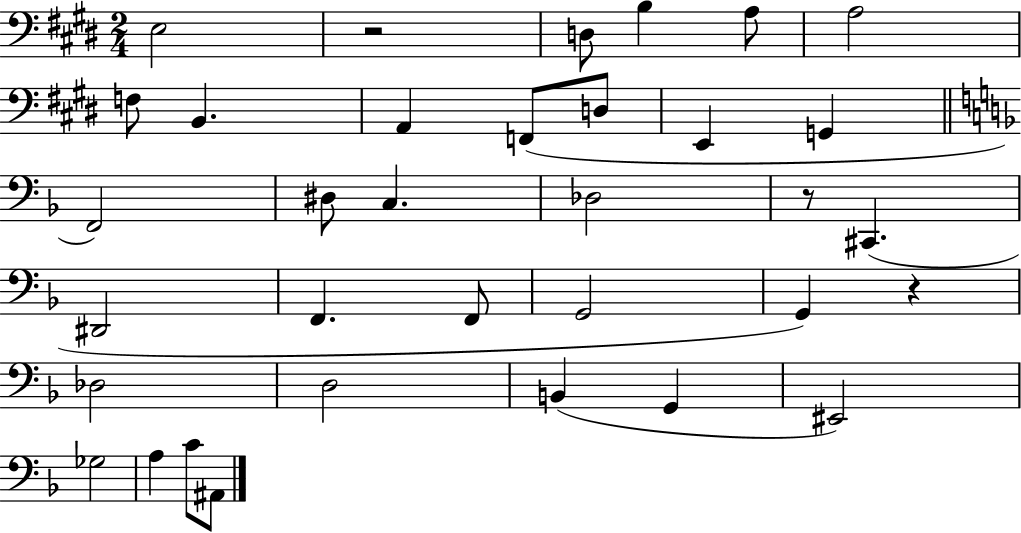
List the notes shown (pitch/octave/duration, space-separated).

E3/h R/h D3/e B3/q A3/e A3/h F3/e B2/q. A2/q F2/e D3/e E2/q G2/q F2/h D#3/e C3/q. Db3/h R/e C#2/q. D#2/h F2/q. F2/e G2/h G2/q R/q Db3/h D3/h B2/q G2/q E#2/h Gb3/h A3/q C4/e A#2/e